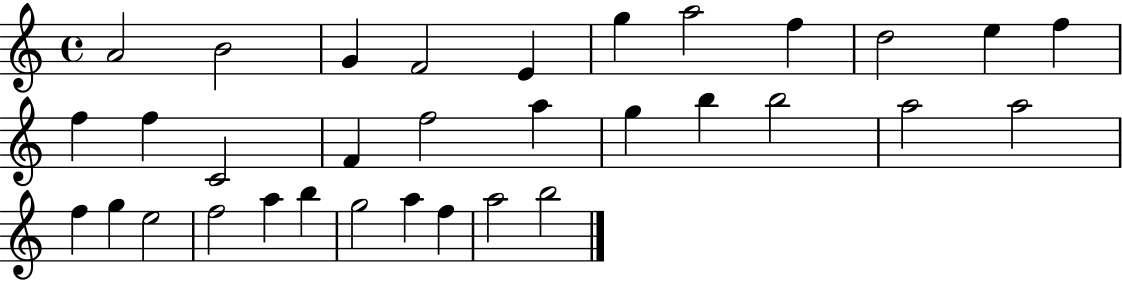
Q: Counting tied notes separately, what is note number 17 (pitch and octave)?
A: A5